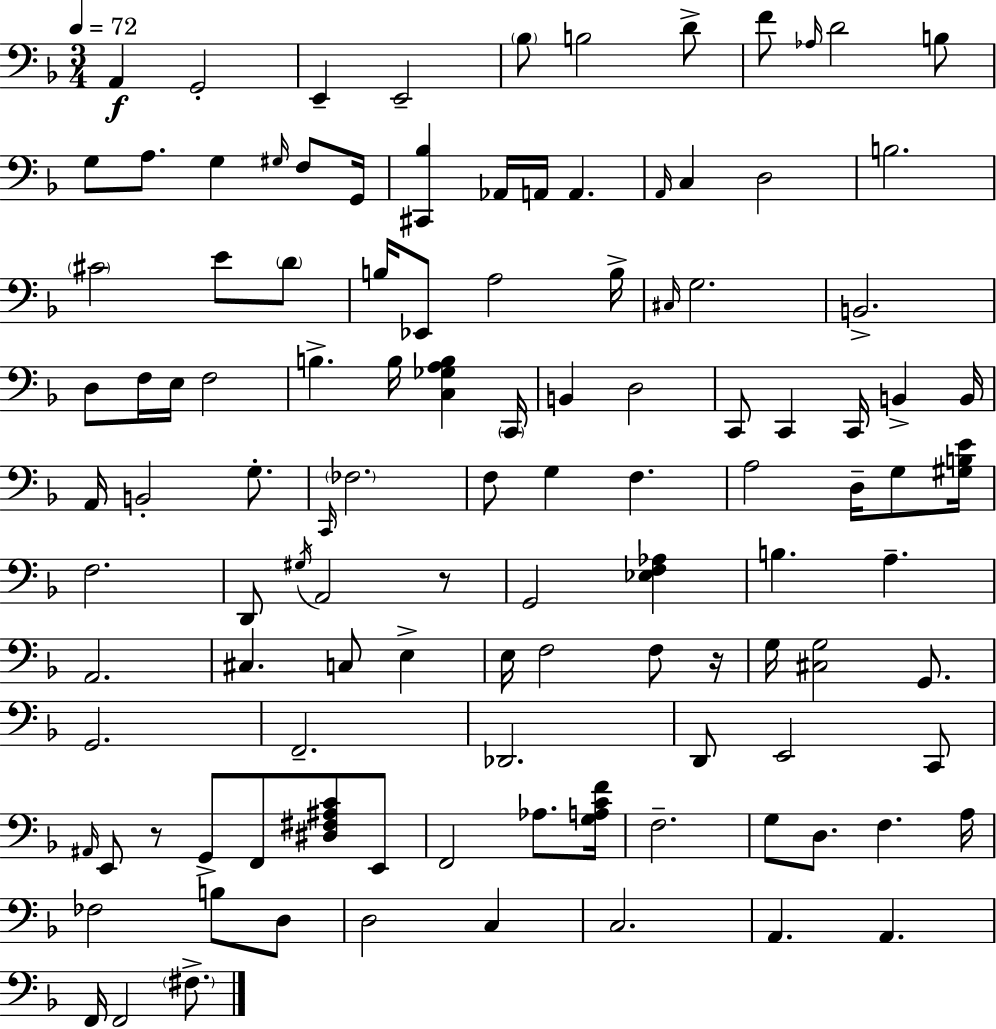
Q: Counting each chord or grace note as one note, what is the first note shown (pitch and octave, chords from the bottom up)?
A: A2